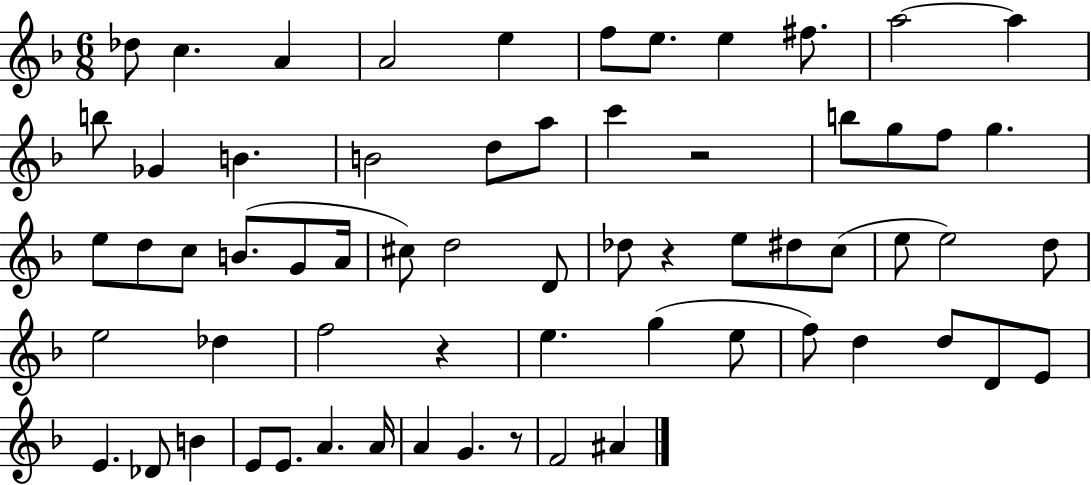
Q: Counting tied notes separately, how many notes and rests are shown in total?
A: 64